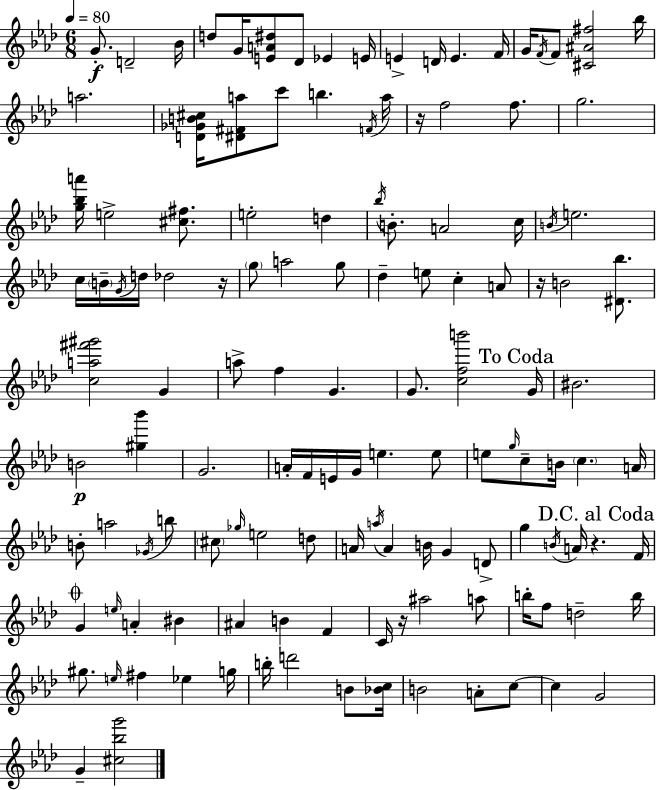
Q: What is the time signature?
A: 6/8